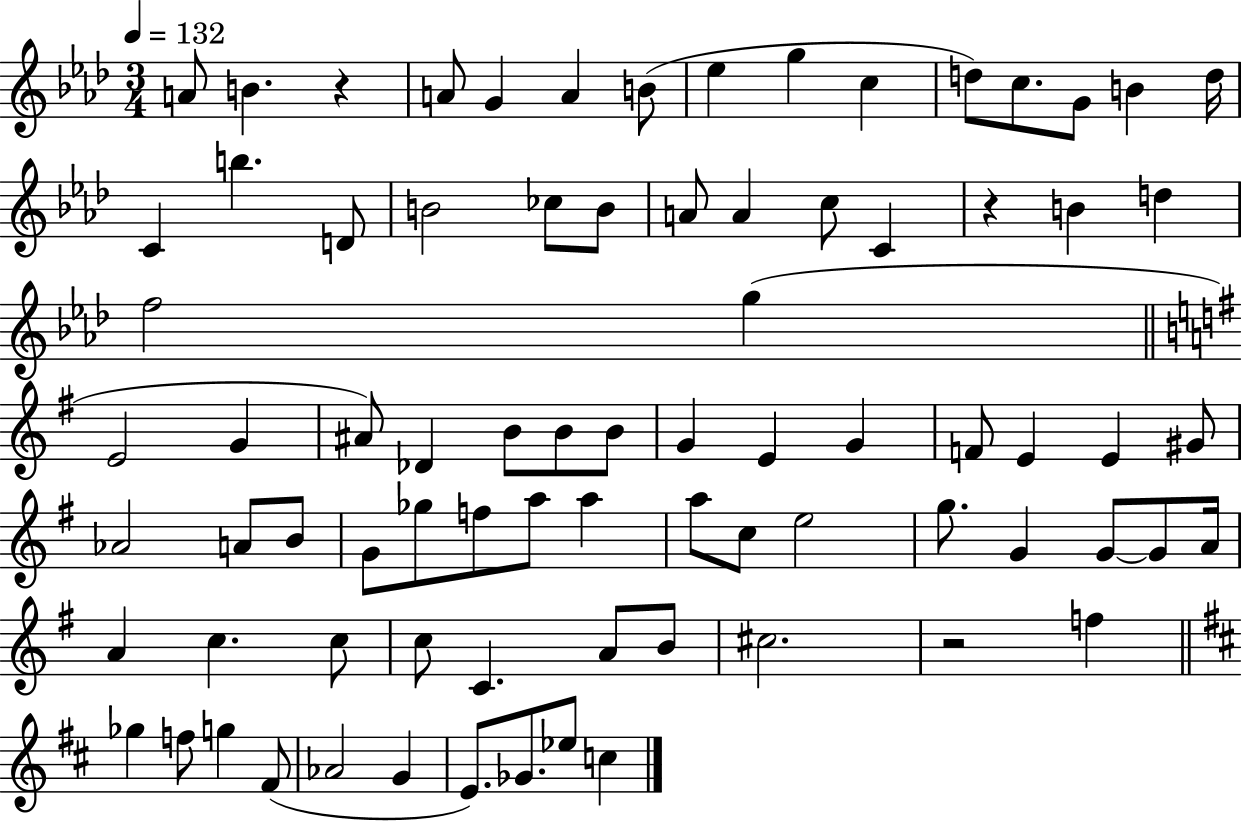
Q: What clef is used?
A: treble